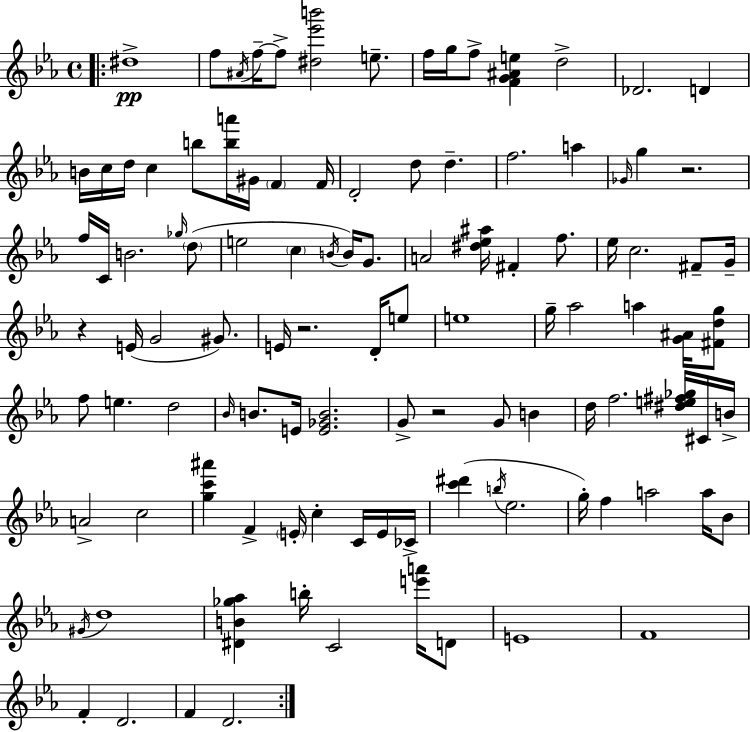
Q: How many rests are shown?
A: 4